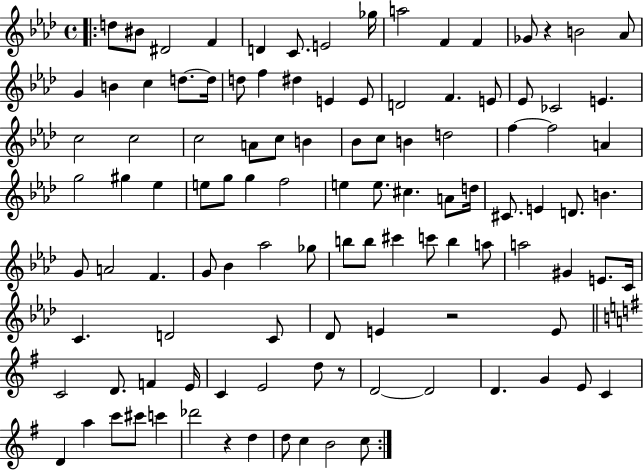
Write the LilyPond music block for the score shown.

{
  \clef treble
  \time 4/4
  \defaultTimeSignature
  \key aes \major
  \repeat volta 2 { \bar ".|:" d''8 bis'8 dis'2 f'4 | d'4 c'8. e'2 ges''16 | a''2 f'4 f'4 | ges'8 r4 b'2 aes'8 | \break g'4 b'4 c''4 d''8.~ d''16 | d''8 f''4 dis''4 e'4 e'8 | d'2 f'4. e'8 | ees'8 ces'2 e'4. | \break c''2 c''2 | c''2 a'8 c''8 b'4 | bes'8 c''8 b'4 d''2 | f''4~ f''2 a'4 | \break g''2 gis''4 ees''4 | e''8 g''8 g''4 f''2 | e''4 e''8. cis''4. a'8 d''16 | cis'8. e'4 d'8. b'4. | \break g'8 a'2 f'4. | g'8 bes'4 aes''2 ges''8 | b''8 b''8 cis'''4 c'''8 b''4 a''8 | a''2 gis'4 e'8. c'16 | \break c'4. d'2 c'8 | des'8 e'4 r2 e'8 | \bar "||" \break \key e \minor c'2 d'8. f'4 e'16 | c'4 e'2 d''8 r8 | d'2~ d'2 | d'4. g'4 e'8 c'4 | \break d'4 a''4 c'''8 cis'''8 c'''4 | des'''2 r4 d''4 | d''8 c''4 b'2 c''8 | }
}